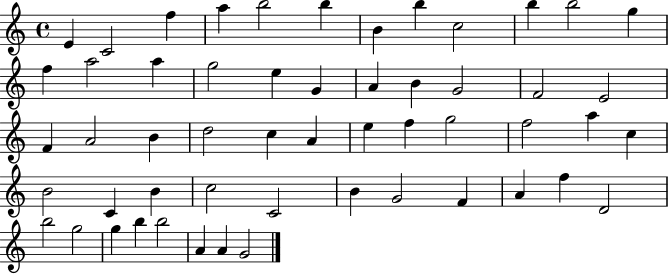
X:1
T:
M:C
L:1/8
K:C
E2 C4 f2 | a2 b4 b2 | B2 b2 c4 | b2 b4 g2 |
f2 a4 a2 | g4 e2 G2 | A2 B2 G4 | F4 E4 |
F2 A4 B2 | d4 c2 A2 | e2 f2 g4 | f4 a2 c2 |
B4 C2 B2 | c4 C4 | B2 G4 F2 | A2 f2 D4 |
b4 g4 | g2 b2 b4 | A2 A2 G4 |]